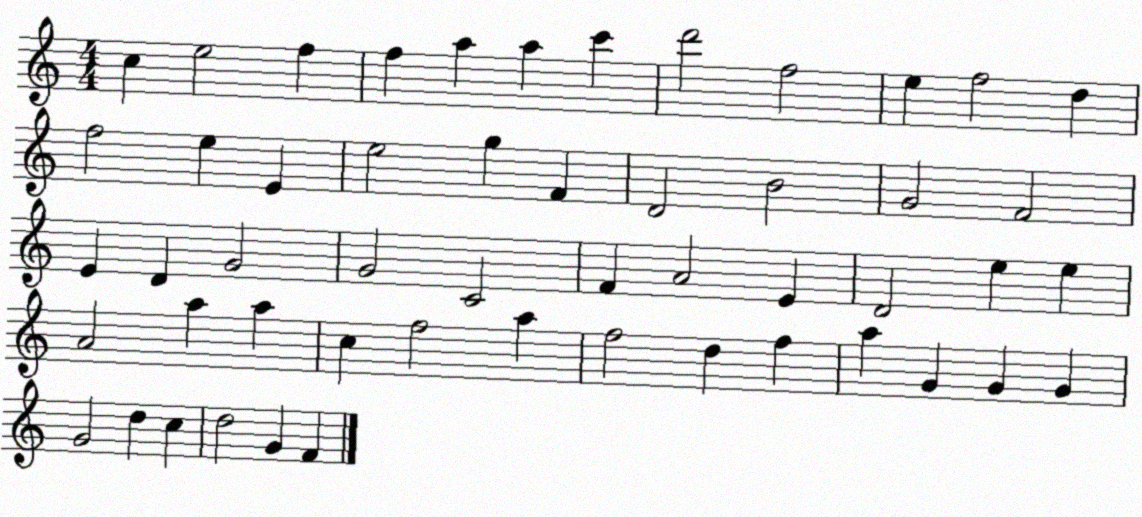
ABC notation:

X:1
T:
M:4/4
L:1/8
K:C
c2 e4 f2 | f2 a2 a2 c'2 | d'4 f4 | e2 f4 d2 |
f4 e2 E2 | e4 g2 F2 | D4 B4 | G4 F4 |
E2 D2 G4 | G4 C4 | F2 A4 E2 | D4 e2 e2 |
A4 a2 a2 | c2 f4 a2 | f4 d2 f2 | a2 G2 G2 G2 |
G4 d2 c2 | d4 G2 F2 |]